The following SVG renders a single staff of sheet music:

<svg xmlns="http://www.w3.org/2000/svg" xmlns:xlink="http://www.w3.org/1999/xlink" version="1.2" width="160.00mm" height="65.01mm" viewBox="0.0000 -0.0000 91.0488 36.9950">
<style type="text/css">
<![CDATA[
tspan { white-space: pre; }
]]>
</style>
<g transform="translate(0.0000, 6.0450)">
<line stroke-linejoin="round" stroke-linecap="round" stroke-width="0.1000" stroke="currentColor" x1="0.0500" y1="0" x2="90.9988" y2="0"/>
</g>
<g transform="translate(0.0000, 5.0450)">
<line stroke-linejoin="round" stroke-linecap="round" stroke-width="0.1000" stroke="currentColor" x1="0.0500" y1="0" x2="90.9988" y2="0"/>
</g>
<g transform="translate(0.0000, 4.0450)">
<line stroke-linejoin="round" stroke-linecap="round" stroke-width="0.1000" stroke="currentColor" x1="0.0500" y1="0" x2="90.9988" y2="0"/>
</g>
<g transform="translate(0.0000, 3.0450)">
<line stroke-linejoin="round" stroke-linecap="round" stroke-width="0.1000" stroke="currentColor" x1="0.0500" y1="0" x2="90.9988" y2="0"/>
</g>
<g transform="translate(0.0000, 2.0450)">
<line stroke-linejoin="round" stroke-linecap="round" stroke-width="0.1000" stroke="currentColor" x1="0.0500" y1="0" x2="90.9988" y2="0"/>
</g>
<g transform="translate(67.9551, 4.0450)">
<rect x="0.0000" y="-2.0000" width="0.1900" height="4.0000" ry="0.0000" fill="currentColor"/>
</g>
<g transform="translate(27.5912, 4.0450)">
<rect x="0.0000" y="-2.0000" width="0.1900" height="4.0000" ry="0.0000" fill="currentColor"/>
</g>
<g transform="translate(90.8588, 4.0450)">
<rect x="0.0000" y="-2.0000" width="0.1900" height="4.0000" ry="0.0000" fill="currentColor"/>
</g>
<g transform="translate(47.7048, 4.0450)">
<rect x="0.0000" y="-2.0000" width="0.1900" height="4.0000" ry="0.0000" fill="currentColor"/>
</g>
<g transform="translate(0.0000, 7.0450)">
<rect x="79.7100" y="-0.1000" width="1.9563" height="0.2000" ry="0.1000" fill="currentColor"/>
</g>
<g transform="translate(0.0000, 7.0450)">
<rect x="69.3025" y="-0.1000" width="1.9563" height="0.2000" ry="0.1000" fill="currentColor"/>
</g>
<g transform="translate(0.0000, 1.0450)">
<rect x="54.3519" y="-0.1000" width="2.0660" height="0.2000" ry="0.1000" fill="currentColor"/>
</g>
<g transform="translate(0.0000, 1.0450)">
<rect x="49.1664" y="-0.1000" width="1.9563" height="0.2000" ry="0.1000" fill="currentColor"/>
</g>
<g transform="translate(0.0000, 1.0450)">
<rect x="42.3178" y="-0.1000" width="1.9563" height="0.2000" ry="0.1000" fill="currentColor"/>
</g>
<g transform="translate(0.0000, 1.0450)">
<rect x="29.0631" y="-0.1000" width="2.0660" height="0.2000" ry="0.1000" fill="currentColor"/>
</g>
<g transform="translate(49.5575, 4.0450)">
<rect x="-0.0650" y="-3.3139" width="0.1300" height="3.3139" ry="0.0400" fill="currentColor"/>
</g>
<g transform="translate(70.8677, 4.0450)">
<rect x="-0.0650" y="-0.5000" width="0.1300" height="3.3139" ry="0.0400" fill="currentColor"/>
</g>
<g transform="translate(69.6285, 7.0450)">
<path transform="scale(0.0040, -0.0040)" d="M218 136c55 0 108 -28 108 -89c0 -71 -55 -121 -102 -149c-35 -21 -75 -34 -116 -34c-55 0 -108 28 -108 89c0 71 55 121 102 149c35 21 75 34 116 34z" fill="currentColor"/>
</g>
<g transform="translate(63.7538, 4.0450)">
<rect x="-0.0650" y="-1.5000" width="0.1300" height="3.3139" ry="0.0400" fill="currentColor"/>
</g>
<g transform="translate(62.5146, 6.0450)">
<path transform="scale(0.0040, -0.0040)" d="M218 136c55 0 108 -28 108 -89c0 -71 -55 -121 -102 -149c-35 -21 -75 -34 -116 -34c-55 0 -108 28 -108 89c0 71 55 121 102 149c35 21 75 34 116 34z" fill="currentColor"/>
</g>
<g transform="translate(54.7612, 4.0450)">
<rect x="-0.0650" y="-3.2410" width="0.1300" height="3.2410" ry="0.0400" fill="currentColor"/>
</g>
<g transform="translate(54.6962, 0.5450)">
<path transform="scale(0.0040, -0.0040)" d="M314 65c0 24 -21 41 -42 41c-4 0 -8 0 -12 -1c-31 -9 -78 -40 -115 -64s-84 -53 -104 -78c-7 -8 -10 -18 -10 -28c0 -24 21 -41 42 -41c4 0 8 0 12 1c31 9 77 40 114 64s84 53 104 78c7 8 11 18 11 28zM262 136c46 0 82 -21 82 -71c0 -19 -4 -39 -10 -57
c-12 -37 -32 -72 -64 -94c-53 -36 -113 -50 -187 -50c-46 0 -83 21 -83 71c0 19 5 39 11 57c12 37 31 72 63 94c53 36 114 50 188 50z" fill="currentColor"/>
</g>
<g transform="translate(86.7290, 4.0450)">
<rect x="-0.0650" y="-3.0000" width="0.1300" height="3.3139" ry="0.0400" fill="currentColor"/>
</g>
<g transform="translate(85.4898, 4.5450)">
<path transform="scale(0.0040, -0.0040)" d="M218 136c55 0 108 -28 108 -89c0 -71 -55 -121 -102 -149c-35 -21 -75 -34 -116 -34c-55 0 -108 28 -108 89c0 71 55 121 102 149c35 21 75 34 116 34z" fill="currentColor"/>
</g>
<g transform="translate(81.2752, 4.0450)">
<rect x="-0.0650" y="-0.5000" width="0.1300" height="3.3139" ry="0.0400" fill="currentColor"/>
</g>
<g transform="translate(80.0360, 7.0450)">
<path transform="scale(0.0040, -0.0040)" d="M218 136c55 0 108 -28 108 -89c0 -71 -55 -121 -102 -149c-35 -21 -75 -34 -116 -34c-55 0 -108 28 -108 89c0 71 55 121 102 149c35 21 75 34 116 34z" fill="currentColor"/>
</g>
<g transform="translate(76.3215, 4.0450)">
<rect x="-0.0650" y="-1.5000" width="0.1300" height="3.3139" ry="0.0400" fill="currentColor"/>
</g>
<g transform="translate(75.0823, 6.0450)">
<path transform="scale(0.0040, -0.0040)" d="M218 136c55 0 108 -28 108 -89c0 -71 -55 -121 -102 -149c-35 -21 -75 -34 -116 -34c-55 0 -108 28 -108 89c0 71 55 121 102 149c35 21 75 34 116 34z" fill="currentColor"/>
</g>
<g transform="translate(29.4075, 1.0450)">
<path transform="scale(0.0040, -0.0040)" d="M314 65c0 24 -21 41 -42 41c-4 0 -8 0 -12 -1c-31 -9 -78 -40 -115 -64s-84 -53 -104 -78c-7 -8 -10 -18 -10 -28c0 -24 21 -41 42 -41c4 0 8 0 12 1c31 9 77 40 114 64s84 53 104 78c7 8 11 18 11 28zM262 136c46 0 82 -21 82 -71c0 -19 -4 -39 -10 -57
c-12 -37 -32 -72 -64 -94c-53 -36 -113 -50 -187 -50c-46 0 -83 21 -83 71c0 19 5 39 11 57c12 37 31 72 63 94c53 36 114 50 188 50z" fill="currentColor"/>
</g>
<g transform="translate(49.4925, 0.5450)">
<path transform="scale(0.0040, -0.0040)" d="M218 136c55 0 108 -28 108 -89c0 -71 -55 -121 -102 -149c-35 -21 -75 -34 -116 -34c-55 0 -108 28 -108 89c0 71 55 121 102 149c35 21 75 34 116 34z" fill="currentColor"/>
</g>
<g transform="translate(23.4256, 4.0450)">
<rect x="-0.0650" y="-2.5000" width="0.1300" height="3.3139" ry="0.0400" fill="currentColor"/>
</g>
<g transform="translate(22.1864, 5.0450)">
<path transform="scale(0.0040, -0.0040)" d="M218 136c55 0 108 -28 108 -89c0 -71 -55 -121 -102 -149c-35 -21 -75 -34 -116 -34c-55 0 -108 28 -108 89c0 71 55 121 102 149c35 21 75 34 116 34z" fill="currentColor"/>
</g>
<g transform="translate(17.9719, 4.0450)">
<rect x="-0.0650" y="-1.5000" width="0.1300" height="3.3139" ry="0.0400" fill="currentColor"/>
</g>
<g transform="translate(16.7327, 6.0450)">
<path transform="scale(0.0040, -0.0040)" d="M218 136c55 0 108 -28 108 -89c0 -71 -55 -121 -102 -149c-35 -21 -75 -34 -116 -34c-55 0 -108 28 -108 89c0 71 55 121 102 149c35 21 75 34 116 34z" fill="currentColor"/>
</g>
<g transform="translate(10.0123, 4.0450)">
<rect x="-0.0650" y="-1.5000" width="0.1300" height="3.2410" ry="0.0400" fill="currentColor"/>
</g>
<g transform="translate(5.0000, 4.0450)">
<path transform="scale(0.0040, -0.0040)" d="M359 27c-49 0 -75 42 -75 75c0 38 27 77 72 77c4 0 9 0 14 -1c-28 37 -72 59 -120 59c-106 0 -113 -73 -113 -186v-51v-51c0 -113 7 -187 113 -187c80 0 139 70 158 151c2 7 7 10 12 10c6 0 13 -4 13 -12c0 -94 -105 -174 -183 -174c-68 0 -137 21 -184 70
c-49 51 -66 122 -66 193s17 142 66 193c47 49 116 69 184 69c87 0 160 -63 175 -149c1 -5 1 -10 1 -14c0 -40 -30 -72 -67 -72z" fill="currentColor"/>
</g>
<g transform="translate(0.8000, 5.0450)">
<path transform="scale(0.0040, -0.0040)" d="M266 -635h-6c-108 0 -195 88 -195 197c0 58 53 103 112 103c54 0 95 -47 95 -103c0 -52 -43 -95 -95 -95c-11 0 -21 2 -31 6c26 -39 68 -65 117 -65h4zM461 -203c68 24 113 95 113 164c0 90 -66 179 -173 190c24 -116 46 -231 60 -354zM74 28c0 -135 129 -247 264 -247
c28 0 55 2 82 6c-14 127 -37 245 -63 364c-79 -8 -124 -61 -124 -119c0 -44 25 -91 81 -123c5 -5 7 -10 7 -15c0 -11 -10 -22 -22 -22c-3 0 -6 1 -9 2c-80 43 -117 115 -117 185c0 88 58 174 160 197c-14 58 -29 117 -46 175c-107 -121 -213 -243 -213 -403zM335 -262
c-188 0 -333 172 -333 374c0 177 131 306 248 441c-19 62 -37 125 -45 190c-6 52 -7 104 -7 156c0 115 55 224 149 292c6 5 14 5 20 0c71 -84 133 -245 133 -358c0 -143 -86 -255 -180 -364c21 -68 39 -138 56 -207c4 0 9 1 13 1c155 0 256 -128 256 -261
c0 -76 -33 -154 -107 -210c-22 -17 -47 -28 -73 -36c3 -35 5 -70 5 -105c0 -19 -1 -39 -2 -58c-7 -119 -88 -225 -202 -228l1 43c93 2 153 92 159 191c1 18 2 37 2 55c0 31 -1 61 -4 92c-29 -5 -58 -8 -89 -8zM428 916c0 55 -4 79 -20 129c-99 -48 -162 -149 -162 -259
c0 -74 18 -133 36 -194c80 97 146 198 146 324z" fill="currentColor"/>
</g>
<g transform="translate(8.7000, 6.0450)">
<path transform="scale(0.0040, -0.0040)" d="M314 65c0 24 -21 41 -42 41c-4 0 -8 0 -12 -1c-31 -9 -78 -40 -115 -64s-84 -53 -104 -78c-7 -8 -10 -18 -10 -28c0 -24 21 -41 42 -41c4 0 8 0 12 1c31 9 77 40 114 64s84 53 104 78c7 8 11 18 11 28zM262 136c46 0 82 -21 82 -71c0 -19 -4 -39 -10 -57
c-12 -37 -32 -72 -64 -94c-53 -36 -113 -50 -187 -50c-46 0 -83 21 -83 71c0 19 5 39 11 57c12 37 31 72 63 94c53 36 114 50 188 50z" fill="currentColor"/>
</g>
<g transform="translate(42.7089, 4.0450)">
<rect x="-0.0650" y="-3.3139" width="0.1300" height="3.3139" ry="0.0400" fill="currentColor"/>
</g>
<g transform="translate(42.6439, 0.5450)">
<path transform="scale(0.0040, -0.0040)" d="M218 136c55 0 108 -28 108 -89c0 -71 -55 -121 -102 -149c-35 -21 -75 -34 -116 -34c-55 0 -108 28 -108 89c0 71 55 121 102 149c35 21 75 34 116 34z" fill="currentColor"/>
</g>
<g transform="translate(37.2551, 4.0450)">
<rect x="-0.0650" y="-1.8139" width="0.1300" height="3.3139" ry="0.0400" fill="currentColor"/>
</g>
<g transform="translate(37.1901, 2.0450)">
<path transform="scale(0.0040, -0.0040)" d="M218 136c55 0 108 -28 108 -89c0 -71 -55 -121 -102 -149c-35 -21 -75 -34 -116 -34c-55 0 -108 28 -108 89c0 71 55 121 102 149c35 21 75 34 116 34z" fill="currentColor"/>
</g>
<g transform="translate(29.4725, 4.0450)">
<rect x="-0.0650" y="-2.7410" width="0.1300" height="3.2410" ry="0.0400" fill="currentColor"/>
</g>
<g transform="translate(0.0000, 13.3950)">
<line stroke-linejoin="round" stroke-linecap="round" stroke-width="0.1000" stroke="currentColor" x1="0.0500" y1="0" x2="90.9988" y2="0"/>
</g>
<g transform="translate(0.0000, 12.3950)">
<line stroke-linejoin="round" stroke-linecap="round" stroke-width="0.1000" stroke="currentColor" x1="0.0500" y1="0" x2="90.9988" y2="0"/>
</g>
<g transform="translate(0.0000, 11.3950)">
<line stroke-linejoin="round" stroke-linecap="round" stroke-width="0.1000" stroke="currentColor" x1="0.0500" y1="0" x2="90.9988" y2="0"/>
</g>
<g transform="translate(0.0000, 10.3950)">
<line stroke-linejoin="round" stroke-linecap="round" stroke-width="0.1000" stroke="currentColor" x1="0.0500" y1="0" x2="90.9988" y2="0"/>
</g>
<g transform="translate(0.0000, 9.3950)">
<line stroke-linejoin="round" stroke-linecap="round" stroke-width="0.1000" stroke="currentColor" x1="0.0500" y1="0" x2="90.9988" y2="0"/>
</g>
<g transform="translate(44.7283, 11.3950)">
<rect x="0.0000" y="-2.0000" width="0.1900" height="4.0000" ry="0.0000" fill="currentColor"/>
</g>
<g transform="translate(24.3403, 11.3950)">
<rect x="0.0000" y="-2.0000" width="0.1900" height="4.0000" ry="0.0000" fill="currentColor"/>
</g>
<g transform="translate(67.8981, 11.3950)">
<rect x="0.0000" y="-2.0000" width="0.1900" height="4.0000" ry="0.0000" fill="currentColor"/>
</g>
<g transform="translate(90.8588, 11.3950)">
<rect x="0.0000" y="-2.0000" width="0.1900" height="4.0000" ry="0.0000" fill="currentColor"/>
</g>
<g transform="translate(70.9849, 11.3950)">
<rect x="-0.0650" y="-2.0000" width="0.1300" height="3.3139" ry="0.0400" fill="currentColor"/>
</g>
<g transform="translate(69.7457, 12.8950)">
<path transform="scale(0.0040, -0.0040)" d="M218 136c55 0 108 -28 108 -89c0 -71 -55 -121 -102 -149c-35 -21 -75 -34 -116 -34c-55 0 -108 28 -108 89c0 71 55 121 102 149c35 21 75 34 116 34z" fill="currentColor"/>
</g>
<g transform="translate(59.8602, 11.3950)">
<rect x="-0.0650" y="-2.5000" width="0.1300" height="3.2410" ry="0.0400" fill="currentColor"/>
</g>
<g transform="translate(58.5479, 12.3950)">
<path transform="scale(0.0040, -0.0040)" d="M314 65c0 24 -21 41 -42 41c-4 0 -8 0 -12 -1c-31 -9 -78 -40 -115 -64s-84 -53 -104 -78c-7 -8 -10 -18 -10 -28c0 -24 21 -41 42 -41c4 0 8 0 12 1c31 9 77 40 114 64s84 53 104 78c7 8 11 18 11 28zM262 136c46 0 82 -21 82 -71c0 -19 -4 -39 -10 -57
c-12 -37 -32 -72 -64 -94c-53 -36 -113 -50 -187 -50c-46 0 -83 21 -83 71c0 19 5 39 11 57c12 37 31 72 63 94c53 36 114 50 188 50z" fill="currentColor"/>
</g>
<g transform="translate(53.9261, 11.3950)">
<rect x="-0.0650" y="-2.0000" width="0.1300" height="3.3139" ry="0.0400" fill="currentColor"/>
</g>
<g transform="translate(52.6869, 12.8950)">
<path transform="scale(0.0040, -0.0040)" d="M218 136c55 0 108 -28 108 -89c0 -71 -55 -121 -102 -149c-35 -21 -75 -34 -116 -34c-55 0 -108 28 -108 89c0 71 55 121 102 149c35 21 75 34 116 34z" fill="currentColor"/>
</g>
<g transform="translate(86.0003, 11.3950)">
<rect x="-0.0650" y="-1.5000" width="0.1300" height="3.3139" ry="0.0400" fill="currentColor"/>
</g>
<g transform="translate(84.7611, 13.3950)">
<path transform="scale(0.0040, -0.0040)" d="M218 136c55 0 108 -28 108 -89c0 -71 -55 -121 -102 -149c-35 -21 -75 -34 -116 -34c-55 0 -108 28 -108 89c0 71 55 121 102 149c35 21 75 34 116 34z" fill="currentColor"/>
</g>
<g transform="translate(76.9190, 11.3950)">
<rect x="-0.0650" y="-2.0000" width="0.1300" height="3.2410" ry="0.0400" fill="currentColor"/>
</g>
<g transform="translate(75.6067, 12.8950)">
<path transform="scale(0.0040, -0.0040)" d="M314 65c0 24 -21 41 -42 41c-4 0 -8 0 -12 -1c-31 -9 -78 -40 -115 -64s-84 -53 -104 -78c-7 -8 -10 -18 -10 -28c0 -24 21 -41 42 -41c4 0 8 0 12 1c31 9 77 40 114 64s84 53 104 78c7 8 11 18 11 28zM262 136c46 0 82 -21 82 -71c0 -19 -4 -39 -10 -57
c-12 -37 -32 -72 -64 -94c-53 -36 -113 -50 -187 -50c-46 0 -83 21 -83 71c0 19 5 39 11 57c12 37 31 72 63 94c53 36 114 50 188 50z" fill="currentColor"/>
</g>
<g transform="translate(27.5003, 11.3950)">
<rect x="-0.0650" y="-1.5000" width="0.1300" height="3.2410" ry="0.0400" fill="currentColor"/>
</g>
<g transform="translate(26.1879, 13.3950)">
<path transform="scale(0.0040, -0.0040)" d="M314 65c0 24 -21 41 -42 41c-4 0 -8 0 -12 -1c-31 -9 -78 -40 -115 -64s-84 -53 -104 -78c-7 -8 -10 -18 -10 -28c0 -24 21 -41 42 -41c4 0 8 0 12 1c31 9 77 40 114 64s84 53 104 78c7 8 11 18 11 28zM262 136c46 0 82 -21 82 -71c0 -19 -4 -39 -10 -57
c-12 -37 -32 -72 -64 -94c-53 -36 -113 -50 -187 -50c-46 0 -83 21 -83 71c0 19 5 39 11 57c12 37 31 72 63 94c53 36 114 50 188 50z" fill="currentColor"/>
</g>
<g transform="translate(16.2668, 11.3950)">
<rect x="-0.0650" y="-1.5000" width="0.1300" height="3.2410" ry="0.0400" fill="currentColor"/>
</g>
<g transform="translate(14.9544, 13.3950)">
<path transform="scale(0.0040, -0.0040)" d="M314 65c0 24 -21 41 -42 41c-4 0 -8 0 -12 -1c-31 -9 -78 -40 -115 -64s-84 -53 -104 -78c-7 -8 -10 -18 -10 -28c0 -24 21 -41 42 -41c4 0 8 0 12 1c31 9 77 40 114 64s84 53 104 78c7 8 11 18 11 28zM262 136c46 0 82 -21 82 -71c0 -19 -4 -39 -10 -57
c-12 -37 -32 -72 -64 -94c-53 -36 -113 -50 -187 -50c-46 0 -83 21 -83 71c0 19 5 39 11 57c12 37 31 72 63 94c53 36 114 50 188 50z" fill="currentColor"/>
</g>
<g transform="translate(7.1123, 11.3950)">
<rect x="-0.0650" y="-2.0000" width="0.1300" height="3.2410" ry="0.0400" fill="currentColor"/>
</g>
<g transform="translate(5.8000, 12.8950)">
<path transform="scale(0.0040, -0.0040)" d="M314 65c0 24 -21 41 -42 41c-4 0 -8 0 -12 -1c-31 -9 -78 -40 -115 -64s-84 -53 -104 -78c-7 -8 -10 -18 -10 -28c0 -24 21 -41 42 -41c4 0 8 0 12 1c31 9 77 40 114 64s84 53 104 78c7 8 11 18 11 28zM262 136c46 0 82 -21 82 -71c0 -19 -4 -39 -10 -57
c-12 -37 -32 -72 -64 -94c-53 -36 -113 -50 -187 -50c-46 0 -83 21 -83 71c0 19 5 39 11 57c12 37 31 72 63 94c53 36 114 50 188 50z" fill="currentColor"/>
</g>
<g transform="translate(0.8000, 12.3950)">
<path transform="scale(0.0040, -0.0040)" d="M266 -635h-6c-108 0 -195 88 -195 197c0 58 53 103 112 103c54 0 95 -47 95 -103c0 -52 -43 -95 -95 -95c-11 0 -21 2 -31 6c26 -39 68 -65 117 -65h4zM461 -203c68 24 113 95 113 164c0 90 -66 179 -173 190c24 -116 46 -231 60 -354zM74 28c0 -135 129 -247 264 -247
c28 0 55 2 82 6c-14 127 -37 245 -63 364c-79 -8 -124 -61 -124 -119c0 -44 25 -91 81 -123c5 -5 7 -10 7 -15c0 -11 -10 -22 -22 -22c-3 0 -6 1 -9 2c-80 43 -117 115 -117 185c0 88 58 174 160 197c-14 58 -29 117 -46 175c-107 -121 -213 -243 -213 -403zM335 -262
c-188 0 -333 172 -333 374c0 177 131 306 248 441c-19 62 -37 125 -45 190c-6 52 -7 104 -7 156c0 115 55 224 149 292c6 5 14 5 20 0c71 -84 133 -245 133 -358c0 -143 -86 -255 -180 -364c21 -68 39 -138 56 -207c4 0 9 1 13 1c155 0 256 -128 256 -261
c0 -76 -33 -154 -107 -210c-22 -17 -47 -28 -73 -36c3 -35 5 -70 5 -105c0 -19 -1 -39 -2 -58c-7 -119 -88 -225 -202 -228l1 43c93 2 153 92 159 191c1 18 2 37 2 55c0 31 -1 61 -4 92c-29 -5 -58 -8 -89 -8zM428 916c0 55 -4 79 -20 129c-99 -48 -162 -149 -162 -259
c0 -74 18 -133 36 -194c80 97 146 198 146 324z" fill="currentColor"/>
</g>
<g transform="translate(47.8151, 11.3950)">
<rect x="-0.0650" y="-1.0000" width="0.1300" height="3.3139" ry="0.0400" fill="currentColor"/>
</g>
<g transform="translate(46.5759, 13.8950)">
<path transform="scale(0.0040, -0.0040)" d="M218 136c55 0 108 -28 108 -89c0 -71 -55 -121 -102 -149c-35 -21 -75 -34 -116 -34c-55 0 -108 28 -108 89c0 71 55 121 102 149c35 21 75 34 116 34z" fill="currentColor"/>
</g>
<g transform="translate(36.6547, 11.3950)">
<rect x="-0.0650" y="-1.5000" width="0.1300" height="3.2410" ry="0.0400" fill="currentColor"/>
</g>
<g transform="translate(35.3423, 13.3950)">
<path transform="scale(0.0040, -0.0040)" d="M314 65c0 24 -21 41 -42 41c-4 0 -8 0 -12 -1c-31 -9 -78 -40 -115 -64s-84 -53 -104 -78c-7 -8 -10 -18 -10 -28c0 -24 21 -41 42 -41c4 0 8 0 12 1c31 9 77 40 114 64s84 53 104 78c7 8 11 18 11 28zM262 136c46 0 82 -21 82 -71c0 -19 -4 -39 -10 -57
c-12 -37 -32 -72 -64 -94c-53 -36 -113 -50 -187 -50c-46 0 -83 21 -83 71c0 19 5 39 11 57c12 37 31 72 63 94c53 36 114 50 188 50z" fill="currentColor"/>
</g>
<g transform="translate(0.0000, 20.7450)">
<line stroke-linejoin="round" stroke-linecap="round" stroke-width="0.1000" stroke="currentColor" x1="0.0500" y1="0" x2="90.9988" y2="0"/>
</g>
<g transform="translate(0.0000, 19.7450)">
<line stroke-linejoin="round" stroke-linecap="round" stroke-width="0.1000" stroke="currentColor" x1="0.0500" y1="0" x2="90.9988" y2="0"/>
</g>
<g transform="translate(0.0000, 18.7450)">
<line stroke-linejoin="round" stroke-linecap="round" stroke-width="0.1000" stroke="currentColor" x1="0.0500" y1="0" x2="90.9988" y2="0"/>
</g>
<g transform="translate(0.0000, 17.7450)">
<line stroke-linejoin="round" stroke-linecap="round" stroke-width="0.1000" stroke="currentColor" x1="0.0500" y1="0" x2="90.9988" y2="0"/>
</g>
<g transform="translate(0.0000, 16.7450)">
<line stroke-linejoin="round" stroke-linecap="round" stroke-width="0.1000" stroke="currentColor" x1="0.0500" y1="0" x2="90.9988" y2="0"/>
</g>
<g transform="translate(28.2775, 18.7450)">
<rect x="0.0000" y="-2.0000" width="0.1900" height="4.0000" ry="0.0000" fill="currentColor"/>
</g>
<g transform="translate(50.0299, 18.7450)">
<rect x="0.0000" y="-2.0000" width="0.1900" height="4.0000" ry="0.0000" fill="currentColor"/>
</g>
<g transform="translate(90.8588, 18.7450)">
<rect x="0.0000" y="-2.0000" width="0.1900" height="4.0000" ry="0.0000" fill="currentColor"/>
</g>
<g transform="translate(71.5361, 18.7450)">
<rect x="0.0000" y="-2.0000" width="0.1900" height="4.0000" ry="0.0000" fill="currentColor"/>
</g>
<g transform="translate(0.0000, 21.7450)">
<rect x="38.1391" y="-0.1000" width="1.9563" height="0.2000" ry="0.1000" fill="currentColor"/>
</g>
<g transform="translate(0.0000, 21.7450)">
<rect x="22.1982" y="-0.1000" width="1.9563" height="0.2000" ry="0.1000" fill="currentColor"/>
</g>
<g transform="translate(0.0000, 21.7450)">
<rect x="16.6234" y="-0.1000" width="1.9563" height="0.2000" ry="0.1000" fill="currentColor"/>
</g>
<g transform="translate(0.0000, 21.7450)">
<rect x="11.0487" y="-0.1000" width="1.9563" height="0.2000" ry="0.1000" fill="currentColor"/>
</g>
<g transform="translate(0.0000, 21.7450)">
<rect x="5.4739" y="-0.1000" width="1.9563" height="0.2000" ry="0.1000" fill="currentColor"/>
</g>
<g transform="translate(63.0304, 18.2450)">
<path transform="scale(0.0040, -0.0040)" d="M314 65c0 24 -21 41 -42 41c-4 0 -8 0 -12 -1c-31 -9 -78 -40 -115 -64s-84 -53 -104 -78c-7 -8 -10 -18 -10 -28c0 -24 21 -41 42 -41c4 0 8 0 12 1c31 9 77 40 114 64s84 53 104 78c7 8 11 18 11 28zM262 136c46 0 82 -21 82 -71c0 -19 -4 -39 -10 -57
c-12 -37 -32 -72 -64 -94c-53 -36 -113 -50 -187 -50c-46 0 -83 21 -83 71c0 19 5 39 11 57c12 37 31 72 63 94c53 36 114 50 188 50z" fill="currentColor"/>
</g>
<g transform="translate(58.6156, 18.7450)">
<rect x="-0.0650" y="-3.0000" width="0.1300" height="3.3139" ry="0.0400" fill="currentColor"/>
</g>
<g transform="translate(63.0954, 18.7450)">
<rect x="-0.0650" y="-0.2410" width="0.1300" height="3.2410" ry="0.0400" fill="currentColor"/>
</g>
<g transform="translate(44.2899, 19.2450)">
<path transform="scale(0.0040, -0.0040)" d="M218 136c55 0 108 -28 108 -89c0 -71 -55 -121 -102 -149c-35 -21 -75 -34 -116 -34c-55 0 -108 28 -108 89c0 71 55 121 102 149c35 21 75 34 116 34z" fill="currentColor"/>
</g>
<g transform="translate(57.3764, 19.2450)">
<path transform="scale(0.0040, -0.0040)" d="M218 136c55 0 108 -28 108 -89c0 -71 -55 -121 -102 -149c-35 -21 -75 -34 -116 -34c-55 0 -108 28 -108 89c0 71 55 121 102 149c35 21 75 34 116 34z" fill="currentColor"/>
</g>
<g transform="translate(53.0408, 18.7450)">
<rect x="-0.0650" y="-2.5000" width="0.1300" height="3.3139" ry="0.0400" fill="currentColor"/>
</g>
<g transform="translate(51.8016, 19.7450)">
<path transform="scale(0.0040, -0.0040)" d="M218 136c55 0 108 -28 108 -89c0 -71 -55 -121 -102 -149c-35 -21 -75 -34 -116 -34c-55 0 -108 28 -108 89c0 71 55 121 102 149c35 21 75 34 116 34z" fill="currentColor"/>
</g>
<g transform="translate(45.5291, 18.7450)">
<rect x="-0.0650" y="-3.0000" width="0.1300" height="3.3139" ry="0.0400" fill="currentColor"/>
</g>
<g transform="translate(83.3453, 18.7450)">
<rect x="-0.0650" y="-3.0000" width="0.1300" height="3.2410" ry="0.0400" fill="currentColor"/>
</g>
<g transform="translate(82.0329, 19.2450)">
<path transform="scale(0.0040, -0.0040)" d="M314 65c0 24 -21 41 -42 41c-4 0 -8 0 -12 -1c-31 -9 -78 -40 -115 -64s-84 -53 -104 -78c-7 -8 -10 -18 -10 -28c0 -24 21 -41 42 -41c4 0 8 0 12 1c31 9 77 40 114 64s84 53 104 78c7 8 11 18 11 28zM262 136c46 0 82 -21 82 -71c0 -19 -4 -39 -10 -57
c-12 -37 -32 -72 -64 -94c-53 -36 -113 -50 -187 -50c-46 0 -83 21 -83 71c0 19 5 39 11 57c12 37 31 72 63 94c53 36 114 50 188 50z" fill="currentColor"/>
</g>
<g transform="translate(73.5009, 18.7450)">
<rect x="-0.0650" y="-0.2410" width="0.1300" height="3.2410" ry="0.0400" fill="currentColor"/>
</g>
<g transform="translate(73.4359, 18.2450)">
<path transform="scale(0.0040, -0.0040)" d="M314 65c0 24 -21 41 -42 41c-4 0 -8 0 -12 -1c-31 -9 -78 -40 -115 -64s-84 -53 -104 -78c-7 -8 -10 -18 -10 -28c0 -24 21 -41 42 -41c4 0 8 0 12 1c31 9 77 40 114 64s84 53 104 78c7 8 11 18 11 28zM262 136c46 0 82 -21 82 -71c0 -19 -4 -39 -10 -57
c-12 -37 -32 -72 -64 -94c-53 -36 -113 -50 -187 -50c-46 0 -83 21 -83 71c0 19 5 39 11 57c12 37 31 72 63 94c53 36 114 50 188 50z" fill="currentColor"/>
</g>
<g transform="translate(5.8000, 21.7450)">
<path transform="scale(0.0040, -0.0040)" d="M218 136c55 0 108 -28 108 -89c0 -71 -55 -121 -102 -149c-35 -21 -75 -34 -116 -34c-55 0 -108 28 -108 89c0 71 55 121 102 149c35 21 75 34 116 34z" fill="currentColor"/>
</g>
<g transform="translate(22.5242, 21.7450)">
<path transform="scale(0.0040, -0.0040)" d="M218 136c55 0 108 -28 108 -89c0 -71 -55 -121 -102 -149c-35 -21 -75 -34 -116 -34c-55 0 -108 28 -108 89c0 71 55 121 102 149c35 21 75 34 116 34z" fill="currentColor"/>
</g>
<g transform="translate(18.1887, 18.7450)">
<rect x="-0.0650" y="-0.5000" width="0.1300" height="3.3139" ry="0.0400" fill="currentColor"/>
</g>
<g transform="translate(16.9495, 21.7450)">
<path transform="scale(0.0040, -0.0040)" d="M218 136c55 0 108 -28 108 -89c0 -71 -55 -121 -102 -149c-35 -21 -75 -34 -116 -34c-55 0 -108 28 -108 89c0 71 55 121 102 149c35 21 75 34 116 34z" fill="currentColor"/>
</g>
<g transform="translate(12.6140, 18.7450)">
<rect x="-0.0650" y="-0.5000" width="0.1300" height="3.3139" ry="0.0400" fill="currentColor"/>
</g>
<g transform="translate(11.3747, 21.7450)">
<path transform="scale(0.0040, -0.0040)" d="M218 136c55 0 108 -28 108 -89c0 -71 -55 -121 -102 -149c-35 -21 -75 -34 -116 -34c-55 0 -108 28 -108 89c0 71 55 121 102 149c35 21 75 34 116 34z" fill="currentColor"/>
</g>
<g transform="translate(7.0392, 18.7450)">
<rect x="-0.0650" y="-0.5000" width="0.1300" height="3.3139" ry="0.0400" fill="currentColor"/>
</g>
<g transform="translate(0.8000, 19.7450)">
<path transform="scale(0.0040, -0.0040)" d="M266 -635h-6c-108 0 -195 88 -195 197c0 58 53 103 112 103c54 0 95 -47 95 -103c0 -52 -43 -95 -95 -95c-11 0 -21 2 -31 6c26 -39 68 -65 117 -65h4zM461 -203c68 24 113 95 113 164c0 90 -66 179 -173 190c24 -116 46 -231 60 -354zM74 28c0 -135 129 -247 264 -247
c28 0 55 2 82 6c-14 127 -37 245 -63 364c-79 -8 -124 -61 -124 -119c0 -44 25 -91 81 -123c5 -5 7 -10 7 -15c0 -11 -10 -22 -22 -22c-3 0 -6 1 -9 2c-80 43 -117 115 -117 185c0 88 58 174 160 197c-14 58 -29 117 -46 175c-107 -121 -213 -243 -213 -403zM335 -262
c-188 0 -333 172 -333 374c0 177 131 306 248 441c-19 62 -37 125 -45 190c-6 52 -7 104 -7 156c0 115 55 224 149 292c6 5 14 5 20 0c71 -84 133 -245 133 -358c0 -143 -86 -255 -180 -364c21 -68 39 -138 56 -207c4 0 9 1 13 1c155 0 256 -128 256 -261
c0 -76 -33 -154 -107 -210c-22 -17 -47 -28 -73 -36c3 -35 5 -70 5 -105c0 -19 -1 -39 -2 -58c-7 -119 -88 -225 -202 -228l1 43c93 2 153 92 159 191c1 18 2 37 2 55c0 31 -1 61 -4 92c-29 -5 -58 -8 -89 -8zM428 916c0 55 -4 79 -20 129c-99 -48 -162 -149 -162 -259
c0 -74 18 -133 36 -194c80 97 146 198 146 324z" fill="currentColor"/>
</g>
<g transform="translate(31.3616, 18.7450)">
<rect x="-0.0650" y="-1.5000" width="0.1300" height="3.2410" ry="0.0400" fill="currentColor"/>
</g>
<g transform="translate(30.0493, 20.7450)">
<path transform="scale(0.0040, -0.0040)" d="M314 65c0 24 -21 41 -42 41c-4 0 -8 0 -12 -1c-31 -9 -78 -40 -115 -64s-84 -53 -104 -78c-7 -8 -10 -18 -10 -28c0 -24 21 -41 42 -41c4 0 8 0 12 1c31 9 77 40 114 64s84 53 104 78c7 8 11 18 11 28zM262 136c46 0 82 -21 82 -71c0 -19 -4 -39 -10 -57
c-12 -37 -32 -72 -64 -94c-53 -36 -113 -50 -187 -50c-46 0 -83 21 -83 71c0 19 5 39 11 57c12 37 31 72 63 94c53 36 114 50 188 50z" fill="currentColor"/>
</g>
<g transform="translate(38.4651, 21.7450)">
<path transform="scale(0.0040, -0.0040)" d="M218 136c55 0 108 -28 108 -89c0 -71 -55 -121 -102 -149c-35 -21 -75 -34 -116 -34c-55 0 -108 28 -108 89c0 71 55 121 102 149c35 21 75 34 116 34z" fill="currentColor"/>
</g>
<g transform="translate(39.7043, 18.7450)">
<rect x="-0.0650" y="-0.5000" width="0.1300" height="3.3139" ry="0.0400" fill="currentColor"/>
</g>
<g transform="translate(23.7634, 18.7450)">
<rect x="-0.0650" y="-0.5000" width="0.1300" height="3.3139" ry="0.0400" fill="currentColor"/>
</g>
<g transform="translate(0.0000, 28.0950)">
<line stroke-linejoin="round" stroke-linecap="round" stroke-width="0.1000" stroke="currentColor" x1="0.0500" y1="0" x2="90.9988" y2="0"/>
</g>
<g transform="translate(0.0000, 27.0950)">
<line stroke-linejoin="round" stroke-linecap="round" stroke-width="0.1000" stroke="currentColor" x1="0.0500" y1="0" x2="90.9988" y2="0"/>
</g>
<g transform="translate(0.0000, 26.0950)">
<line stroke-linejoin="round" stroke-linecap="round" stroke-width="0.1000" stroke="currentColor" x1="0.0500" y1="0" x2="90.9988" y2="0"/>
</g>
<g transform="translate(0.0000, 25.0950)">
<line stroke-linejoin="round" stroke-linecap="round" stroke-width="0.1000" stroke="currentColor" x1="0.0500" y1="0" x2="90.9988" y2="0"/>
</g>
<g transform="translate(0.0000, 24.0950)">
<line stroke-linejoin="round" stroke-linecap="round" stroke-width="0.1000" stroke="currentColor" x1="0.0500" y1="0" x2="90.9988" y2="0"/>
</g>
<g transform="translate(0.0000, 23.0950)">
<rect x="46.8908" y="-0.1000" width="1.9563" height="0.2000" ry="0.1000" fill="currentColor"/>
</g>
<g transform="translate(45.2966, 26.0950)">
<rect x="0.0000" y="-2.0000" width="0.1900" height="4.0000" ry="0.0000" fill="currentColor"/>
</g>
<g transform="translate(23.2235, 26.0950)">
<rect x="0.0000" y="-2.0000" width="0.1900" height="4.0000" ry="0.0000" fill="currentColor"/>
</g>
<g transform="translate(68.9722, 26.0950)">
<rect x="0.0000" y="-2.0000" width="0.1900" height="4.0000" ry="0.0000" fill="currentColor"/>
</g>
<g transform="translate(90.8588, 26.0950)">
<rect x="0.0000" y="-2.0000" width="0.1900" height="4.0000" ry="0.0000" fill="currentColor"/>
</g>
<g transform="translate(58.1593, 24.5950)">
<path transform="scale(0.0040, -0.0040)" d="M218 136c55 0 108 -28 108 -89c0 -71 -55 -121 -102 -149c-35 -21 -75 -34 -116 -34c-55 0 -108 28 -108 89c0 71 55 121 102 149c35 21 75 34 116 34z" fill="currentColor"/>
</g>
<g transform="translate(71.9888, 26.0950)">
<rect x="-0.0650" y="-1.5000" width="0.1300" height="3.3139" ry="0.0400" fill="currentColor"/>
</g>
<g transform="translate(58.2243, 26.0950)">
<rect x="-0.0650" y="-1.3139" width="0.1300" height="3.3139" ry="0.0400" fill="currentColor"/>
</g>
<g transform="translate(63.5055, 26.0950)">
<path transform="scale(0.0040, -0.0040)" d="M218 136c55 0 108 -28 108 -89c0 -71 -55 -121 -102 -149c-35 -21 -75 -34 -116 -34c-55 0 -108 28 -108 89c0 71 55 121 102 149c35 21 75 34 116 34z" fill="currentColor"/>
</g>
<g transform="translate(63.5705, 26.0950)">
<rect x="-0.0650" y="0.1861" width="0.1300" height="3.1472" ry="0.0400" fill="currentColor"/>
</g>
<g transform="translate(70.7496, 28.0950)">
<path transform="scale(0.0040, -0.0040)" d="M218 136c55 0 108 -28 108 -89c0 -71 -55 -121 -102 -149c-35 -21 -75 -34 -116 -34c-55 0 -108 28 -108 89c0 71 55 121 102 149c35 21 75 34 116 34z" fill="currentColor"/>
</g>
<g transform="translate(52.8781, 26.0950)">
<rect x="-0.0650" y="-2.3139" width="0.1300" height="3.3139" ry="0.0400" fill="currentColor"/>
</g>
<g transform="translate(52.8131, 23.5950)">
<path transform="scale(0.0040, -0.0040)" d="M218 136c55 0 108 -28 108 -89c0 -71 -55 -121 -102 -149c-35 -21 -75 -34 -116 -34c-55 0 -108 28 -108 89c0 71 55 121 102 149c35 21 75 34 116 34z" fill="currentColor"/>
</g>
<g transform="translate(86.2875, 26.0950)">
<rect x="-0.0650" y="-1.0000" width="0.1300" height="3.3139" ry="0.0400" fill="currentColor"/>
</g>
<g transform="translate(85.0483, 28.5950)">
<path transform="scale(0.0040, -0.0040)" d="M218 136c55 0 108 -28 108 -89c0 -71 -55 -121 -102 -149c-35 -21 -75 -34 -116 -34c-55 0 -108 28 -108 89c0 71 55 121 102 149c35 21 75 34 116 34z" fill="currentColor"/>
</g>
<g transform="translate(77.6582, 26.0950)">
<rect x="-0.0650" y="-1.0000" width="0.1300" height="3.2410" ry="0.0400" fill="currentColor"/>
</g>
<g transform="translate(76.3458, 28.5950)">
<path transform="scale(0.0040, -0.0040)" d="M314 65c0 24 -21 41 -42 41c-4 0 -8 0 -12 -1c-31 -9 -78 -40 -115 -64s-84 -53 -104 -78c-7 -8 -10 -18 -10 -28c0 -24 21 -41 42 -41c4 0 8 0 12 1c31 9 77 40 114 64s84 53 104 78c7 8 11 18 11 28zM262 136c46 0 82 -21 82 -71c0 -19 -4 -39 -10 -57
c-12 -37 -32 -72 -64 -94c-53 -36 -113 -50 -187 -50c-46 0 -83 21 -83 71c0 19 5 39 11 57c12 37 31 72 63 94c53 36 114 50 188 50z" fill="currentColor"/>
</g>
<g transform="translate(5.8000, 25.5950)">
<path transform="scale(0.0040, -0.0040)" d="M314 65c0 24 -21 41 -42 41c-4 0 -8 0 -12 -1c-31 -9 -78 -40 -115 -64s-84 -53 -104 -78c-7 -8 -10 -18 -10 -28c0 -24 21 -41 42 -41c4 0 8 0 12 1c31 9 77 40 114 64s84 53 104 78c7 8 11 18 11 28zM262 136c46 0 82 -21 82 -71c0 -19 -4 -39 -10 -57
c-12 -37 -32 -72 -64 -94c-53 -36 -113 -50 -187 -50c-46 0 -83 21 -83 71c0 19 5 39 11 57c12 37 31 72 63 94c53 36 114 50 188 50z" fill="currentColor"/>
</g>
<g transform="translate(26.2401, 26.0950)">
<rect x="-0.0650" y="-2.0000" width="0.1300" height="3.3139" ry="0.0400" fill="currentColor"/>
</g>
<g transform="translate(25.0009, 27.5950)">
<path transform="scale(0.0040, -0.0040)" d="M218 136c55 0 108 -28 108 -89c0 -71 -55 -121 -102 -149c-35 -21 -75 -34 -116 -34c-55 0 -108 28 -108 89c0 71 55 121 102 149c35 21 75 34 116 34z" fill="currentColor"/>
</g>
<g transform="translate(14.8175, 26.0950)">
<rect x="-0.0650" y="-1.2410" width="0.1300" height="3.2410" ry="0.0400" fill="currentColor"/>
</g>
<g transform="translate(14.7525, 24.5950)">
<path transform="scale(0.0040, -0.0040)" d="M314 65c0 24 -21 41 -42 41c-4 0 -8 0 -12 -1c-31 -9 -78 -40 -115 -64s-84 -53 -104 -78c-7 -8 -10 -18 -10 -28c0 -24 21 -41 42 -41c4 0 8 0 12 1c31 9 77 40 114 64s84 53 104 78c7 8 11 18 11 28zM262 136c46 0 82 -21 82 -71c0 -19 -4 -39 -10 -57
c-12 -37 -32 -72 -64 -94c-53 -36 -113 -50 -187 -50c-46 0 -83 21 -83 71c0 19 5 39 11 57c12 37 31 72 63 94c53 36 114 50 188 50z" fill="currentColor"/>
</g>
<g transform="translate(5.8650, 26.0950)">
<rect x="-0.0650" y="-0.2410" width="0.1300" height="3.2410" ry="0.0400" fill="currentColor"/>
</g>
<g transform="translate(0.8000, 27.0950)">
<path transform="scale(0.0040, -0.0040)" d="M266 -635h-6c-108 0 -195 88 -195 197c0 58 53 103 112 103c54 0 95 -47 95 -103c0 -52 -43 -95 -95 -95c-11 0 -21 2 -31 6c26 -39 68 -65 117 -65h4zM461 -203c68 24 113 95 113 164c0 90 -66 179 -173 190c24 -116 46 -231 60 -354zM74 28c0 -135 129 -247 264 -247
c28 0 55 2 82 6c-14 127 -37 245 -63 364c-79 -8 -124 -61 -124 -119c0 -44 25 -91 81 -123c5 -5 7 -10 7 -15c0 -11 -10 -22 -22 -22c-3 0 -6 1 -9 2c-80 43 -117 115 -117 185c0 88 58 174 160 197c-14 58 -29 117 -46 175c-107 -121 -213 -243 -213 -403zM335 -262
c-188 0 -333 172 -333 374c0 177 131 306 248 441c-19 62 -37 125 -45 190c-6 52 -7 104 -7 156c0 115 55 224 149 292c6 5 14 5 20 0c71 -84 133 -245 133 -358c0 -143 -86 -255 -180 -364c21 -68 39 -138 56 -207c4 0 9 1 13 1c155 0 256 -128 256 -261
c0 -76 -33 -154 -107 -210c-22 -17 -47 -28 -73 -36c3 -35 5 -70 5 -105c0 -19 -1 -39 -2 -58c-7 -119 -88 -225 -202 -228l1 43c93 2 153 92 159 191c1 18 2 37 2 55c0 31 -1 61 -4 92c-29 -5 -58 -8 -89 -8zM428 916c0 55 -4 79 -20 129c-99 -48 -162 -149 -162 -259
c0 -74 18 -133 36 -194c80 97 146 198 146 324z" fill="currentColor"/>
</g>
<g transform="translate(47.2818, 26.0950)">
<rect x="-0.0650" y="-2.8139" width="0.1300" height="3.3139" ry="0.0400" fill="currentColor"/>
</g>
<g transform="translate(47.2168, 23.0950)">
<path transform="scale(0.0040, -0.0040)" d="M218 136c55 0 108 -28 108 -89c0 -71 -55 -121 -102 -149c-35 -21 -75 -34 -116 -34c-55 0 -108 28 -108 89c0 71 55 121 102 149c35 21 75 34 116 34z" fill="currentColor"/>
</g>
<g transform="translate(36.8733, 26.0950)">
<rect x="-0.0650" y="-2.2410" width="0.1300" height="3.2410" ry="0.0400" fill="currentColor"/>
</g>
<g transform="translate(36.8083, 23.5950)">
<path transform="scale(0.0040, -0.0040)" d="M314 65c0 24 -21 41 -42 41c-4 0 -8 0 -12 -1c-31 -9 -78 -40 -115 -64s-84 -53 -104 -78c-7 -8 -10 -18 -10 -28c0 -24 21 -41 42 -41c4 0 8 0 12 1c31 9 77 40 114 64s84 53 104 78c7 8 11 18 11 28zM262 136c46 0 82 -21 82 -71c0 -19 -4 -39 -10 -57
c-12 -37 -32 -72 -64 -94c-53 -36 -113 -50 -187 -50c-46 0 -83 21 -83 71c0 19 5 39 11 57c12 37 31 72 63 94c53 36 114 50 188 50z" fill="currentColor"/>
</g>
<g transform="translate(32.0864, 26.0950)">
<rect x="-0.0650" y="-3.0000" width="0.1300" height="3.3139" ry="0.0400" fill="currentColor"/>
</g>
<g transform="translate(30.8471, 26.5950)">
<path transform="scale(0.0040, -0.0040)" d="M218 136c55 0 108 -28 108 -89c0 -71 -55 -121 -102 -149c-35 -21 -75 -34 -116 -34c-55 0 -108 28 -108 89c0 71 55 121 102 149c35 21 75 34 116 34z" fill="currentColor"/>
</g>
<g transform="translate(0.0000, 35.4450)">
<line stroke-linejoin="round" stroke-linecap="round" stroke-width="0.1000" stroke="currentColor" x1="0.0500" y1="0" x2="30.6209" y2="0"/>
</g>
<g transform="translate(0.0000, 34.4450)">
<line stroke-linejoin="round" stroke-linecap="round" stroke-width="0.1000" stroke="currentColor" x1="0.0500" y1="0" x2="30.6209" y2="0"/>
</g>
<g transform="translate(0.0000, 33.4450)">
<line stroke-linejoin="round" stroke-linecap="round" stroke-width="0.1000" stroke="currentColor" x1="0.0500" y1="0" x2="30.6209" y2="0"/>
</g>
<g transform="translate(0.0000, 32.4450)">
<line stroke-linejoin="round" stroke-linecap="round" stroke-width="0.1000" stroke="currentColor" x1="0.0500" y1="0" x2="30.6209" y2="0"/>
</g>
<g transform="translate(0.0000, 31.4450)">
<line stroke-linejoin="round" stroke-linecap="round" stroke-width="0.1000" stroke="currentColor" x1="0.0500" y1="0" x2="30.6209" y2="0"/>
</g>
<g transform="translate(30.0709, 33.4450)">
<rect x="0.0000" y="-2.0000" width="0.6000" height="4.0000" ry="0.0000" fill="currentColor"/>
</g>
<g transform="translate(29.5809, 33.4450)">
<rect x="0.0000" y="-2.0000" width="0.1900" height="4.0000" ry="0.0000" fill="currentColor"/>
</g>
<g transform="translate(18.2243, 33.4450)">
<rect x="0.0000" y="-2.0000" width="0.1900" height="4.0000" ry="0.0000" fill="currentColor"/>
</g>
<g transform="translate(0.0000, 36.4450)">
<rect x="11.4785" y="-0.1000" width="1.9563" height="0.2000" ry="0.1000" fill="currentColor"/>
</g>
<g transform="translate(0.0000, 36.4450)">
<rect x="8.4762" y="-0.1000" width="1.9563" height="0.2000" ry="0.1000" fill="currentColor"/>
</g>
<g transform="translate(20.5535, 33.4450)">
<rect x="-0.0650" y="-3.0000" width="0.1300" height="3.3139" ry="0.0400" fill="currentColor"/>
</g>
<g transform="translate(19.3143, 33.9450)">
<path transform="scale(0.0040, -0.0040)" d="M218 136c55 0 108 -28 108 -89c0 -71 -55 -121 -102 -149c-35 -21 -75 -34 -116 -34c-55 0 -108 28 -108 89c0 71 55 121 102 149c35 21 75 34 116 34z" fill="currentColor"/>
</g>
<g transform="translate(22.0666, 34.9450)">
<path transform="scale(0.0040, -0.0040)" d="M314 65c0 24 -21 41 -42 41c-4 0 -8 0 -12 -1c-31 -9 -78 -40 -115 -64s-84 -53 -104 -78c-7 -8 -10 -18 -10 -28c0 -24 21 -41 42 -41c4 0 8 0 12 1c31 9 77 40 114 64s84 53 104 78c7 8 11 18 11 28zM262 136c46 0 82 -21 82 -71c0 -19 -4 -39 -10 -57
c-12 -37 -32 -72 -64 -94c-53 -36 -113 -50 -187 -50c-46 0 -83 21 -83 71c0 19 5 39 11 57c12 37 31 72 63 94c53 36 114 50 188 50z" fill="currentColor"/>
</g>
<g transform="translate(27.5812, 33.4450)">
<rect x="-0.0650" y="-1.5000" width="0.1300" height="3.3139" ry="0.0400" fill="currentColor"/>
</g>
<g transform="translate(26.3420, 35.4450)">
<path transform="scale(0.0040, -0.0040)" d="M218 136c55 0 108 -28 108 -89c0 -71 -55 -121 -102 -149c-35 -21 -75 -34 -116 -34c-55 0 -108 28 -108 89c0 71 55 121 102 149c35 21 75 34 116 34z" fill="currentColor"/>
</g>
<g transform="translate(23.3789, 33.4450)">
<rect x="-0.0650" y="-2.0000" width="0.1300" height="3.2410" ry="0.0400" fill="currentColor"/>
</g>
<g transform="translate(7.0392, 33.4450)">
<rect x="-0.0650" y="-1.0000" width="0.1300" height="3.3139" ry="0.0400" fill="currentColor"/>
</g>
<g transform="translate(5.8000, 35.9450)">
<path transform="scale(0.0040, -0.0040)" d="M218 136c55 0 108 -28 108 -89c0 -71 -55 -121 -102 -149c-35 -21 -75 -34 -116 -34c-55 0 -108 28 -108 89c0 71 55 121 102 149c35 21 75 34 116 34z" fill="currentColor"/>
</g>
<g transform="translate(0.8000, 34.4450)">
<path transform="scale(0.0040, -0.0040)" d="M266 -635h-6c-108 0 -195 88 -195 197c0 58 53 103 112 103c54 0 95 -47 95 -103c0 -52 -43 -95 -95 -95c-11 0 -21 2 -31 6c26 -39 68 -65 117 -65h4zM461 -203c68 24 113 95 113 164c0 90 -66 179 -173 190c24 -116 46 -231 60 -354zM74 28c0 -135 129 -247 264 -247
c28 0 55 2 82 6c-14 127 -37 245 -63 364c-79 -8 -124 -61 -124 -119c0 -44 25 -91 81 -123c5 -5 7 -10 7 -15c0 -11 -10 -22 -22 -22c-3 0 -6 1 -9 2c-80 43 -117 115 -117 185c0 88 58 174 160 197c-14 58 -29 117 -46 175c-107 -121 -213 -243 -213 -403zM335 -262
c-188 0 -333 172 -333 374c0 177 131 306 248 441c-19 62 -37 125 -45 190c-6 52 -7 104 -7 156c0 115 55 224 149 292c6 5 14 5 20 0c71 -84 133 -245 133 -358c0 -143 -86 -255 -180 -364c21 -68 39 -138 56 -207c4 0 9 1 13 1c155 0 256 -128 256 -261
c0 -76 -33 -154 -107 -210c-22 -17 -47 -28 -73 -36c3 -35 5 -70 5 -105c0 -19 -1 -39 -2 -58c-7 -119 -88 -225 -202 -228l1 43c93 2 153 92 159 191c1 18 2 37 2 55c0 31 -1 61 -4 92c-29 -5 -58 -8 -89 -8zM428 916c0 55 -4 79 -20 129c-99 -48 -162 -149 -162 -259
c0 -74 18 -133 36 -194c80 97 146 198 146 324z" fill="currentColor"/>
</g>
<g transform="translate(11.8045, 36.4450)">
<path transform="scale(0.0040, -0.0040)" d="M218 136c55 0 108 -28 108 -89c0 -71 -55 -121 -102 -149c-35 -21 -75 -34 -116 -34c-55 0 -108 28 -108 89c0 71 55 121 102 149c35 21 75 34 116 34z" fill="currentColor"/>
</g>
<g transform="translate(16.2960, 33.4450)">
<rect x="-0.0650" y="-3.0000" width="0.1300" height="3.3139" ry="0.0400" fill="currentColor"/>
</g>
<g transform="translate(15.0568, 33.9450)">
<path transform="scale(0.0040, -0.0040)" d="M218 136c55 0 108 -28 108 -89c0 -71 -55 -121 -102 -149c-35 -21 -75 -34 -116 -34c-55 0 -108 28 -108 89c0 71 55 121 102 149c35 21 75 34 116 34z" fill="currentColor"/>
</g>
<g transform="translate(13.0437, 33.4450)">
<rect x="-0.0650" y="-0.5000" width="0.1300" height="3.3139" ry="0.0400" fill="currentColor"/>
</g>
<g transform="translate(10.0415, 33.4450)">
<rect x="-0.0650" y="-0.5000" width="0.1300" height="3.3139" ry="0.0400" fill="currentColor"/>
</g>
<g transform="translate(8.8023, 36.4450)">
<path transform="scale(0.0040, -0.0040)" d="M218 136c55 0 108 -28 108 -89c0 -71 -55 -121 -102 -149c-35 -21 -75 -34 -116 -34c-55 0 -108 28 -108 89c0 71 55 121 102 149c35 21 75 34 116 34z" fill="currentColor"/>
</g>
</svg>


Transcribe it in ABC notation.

X:1
T:
M:C
L:1/8
K:C
E4 E2 G2 | a4 f2 b2 | b2 b4 E2 | C2 E2 C2 A2 |
F4 E4 | E4 E4 | D2 F2 G4 | F2 F4 E2 |
C2 C2 C2 C2 | E4 C2 A2 | G2 A2 c4 | c4 A4 |
c4 e4 | F2 A2 g4 | a2 g2 e2 B2 | E2 D4 D2 |
D2 C2 C2 A2 | A2 F4 E2 |]